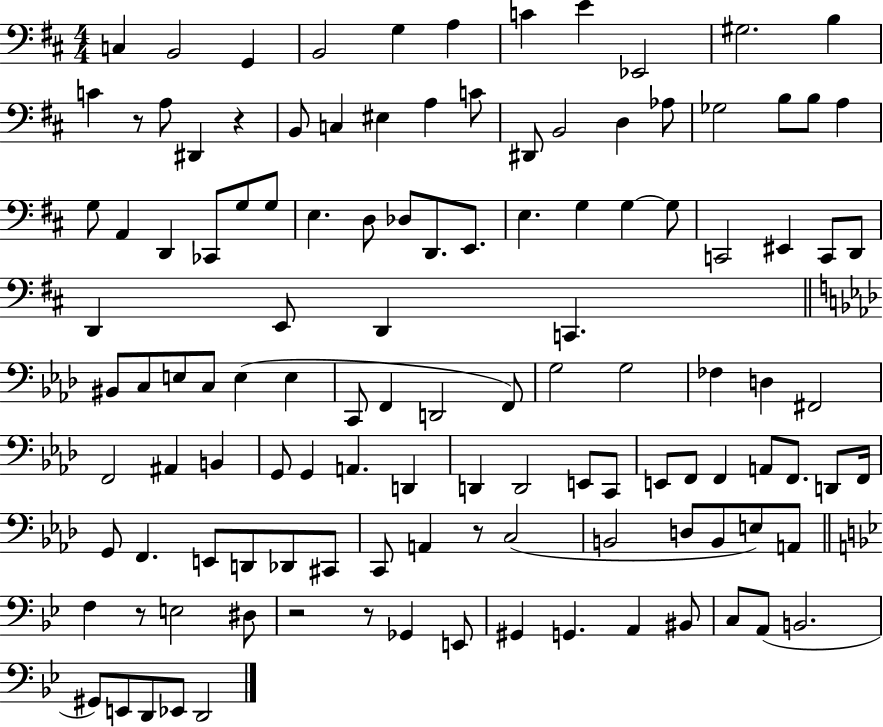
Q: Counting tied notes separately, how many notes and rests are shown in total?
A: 120